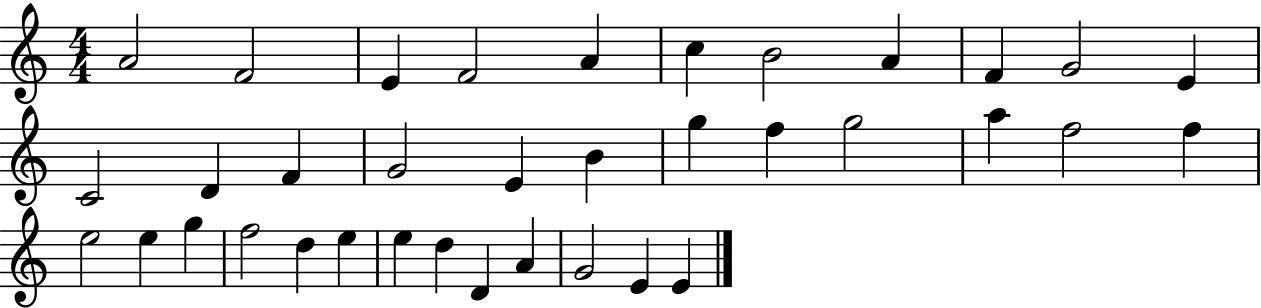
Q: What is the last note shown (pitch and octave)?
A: E4